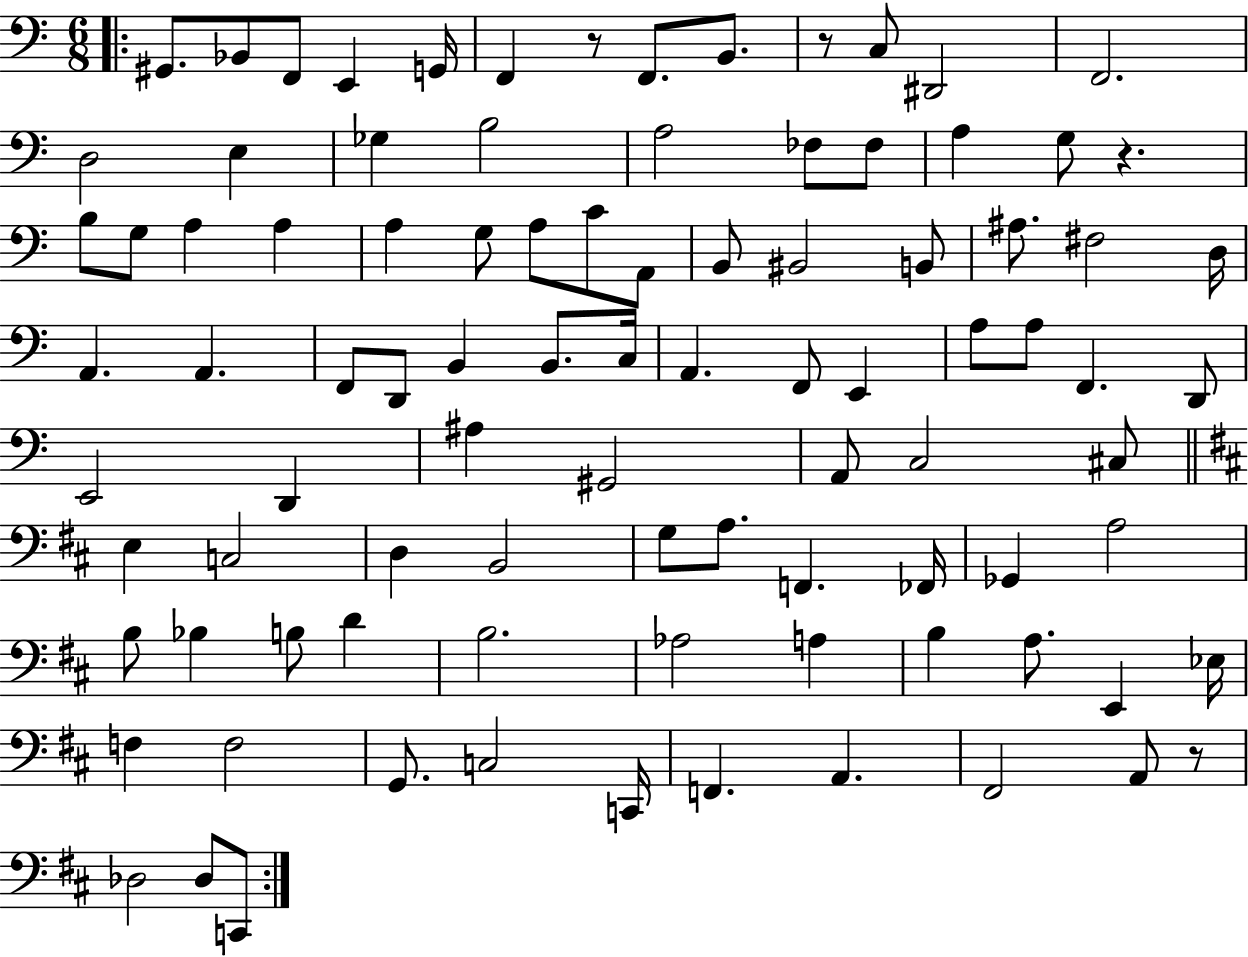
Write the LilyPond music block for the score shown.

{
  \clef bass
  \numericTimeSignature
  \time 6/8
  \key c \major
  \repeat volta 2 { \bar ".|:" gis,8. bes,8 f,8 e,4 g,16 | f,4 r8 f,8. b,8. | r8 c8 dis,2 | f,2. | \break d2 e4 | ges4 b2 | a2 fes8 fes8 | a4 g8 r4. | \break b8 g8 a4 a4 | a4 g8 a8 c'8 a,8 | b,8 bis,2 b,8 | ais8. fis2 d16 | \break a,4. a,4. | f,8 d,8 b,4 b,8. c16 | a,4. f,8 e,4 | a8 a8 f,4. d,8 | \break e,2 d,4 | ais4 gis,2 | a,8 c2 cis8 | \bar "||" \break \key d \major e4 c2 | d4 b,2 | g8 a8. f,4. fes,16 | ges,4 a2 | \break b8 bes4 b8 d'4 | b2. | aes2 a4 | b4 a8. e,4 ees16 | \break f4 f2 | g,8. c2 c,16 | f,4. a,4. | fis,2 a,8 r8 | \break des2 des8 c,8 | }
}